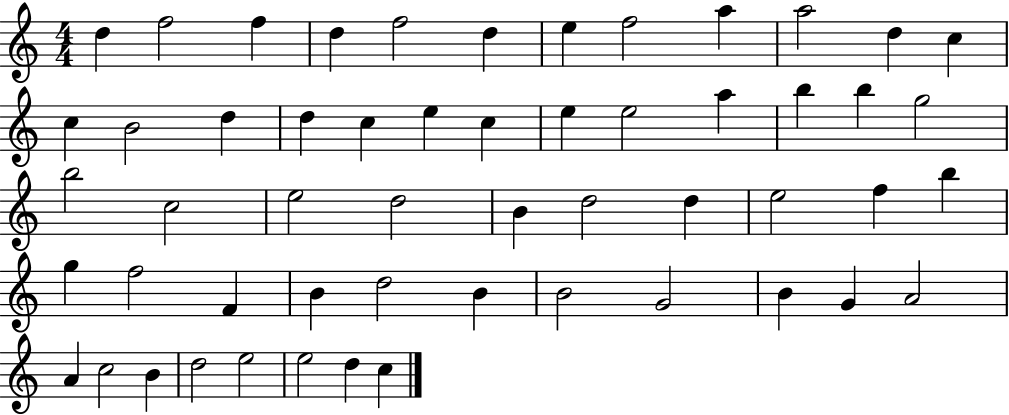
{
  \clef treble
  \numericTimeSignature
  \time 4/4
  \key c \major
  d''4 f''2 f''4 | d''4 f''2 d''4 | e''4 f''2 a''4 | a''2 d''4 c''4 | \break c''4 b'2 d''4 | d''4 c''4 e''4 c''4 | e''4 e''2 a''4 | b''4 b''4 g''2 | \break b''2 c''2 | e''2 d''2 | b'4 d''2 d''4 | e''2 f''4 b''4 | \break g''4 f''2 f'4 | b'4 d''2 b'4 | b'2 g'2 | b'4 g'4 a'2 | \break a'4 c''2 b'4 | d''2 e''2 | e''2 d''4 c''4 | \bar "|."
}